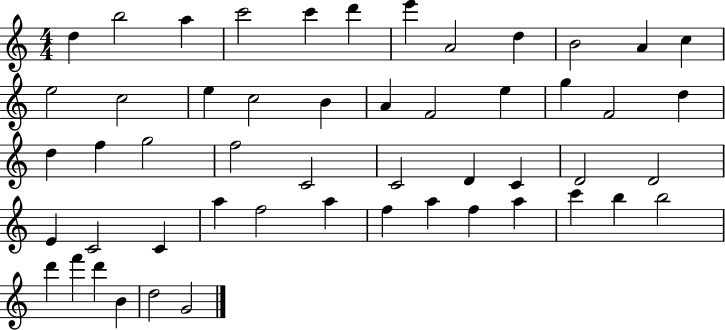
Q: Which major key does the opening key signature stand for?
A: C major